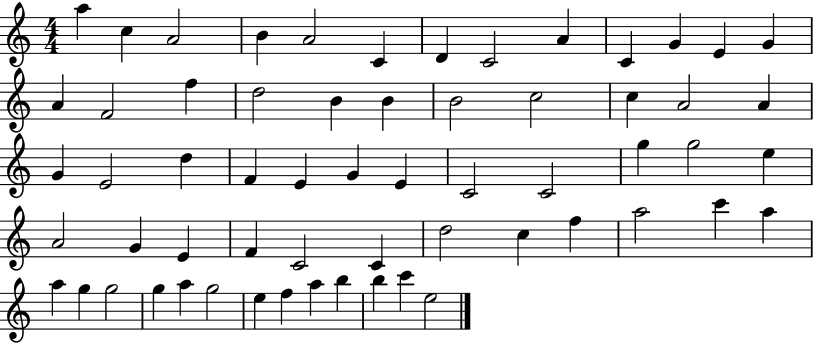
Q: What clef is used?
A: treble